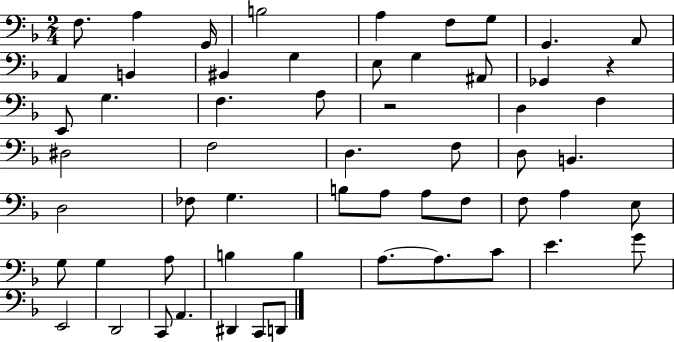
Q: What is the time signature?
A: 2/4